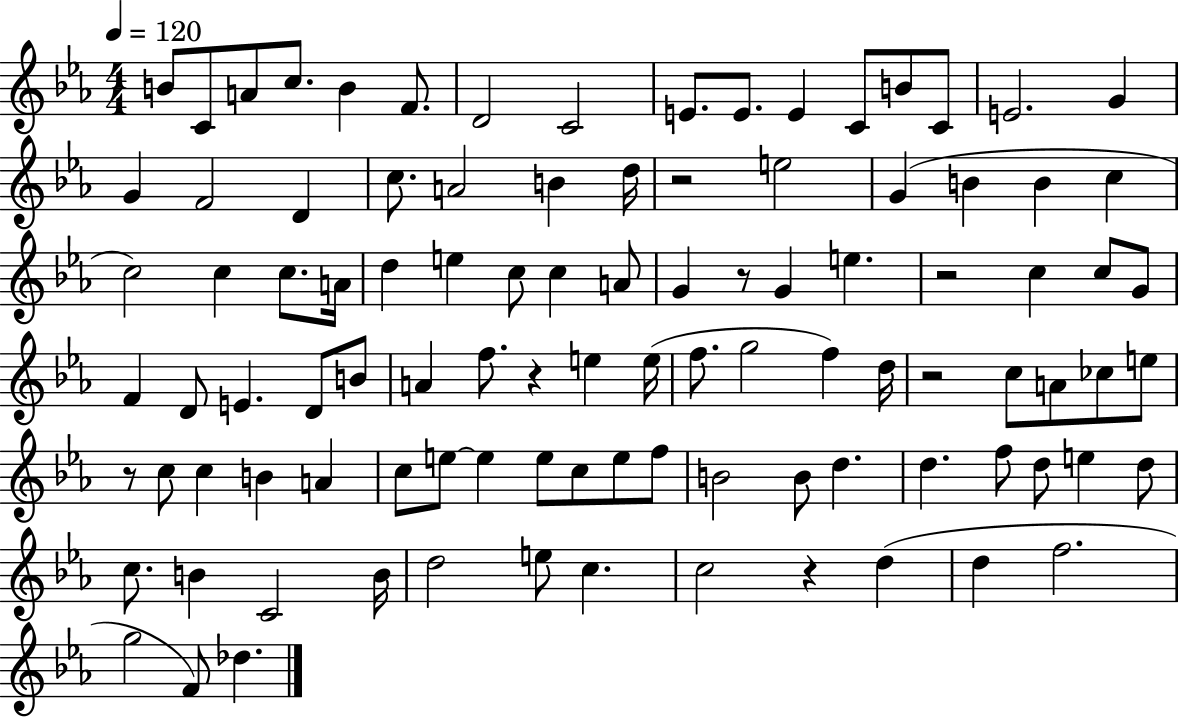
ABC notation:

X:1
T:
M:4/4
L:1/8
Q:1/4=120
K:Eb
=B C =A c3/2 =B2 F3/2 | D4 C4 | =E3/2 =E3/2 =E2 C =B C | =E6 G2 |
G2 F4 D2 | c3/2 =A4 =B2 d/2 | z4 =e4 | (G2 =B2 =B2 c2 |
c4) c2 c3/2 =A/2 | d2 =e2 c c2 =A | G2 z G2 =e3 | z4 c2 c G |
F2 D =E3 D =B | =A2 f3/2 z2 =e2 (=e/2 | f3/2 g4 f2) d/2 | z4 c =A _c =e |
z c c2 =B2 =A2 | c =e- =e2 =e c =e f | =B4 =B d3 | d3 f d =e2 d |
c3/2 =B2 C4 =B/2 | d4 =e c3 | c4 z2 (d2 | d2 f6 |
g4 F) _d3 |]